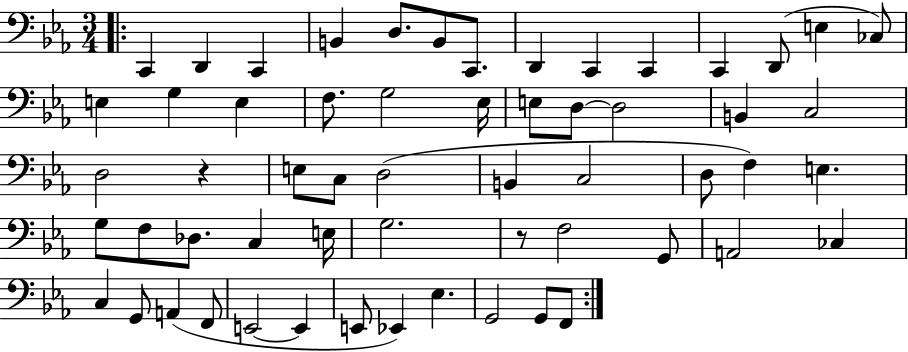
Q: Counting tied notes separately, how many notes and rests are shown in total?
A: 58